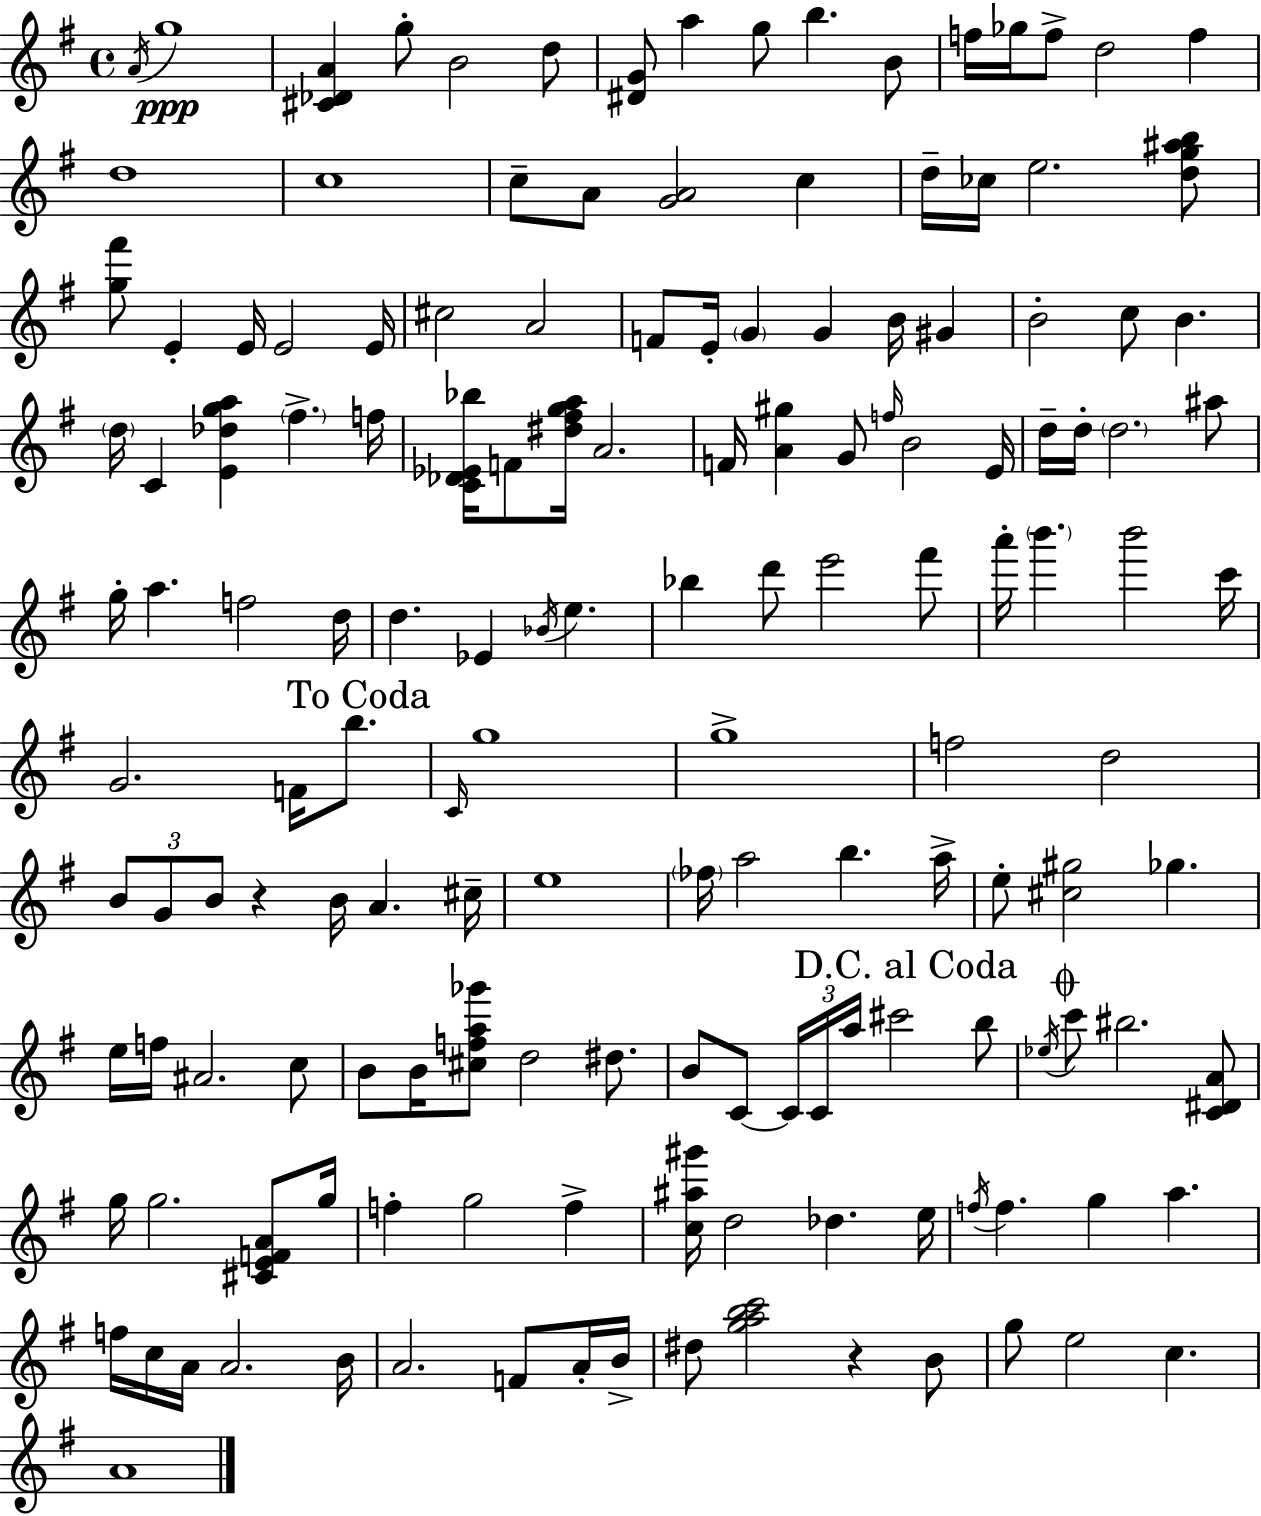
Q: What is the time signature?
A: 4/4